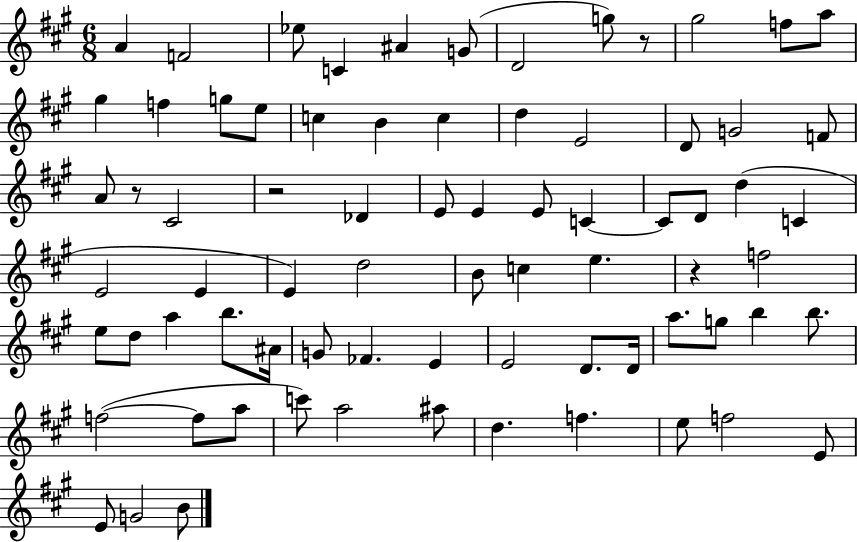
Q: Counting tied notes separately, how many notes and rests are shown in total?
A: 75